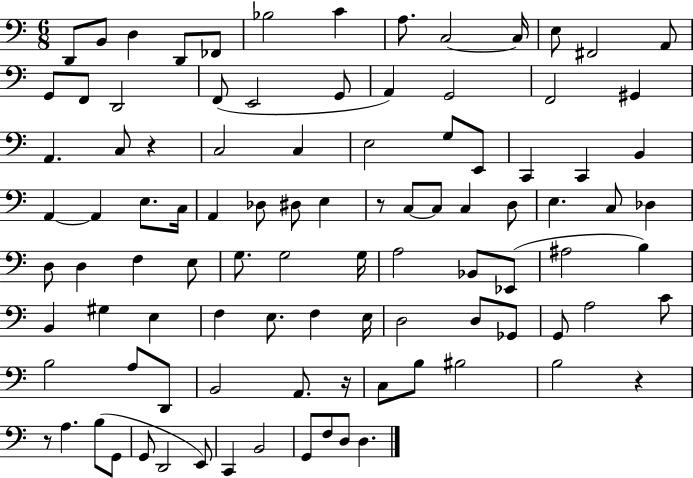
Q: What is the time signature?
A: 6/8